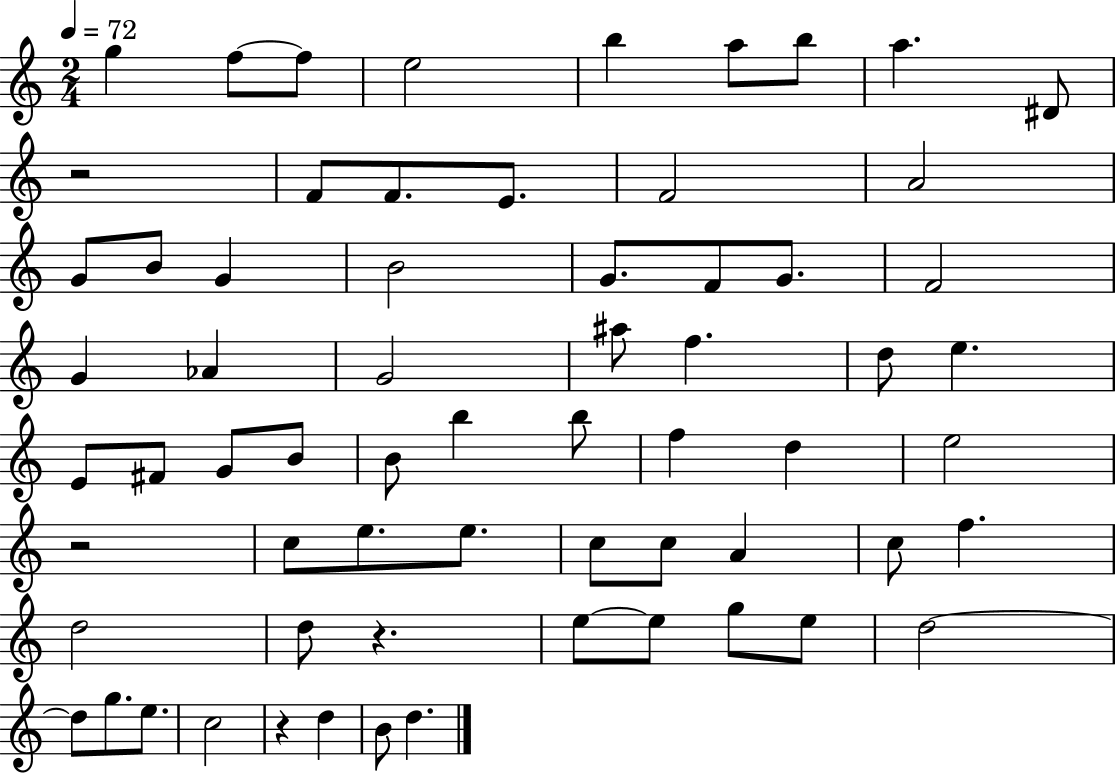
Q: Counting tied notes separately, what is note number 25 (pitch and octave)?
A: G4